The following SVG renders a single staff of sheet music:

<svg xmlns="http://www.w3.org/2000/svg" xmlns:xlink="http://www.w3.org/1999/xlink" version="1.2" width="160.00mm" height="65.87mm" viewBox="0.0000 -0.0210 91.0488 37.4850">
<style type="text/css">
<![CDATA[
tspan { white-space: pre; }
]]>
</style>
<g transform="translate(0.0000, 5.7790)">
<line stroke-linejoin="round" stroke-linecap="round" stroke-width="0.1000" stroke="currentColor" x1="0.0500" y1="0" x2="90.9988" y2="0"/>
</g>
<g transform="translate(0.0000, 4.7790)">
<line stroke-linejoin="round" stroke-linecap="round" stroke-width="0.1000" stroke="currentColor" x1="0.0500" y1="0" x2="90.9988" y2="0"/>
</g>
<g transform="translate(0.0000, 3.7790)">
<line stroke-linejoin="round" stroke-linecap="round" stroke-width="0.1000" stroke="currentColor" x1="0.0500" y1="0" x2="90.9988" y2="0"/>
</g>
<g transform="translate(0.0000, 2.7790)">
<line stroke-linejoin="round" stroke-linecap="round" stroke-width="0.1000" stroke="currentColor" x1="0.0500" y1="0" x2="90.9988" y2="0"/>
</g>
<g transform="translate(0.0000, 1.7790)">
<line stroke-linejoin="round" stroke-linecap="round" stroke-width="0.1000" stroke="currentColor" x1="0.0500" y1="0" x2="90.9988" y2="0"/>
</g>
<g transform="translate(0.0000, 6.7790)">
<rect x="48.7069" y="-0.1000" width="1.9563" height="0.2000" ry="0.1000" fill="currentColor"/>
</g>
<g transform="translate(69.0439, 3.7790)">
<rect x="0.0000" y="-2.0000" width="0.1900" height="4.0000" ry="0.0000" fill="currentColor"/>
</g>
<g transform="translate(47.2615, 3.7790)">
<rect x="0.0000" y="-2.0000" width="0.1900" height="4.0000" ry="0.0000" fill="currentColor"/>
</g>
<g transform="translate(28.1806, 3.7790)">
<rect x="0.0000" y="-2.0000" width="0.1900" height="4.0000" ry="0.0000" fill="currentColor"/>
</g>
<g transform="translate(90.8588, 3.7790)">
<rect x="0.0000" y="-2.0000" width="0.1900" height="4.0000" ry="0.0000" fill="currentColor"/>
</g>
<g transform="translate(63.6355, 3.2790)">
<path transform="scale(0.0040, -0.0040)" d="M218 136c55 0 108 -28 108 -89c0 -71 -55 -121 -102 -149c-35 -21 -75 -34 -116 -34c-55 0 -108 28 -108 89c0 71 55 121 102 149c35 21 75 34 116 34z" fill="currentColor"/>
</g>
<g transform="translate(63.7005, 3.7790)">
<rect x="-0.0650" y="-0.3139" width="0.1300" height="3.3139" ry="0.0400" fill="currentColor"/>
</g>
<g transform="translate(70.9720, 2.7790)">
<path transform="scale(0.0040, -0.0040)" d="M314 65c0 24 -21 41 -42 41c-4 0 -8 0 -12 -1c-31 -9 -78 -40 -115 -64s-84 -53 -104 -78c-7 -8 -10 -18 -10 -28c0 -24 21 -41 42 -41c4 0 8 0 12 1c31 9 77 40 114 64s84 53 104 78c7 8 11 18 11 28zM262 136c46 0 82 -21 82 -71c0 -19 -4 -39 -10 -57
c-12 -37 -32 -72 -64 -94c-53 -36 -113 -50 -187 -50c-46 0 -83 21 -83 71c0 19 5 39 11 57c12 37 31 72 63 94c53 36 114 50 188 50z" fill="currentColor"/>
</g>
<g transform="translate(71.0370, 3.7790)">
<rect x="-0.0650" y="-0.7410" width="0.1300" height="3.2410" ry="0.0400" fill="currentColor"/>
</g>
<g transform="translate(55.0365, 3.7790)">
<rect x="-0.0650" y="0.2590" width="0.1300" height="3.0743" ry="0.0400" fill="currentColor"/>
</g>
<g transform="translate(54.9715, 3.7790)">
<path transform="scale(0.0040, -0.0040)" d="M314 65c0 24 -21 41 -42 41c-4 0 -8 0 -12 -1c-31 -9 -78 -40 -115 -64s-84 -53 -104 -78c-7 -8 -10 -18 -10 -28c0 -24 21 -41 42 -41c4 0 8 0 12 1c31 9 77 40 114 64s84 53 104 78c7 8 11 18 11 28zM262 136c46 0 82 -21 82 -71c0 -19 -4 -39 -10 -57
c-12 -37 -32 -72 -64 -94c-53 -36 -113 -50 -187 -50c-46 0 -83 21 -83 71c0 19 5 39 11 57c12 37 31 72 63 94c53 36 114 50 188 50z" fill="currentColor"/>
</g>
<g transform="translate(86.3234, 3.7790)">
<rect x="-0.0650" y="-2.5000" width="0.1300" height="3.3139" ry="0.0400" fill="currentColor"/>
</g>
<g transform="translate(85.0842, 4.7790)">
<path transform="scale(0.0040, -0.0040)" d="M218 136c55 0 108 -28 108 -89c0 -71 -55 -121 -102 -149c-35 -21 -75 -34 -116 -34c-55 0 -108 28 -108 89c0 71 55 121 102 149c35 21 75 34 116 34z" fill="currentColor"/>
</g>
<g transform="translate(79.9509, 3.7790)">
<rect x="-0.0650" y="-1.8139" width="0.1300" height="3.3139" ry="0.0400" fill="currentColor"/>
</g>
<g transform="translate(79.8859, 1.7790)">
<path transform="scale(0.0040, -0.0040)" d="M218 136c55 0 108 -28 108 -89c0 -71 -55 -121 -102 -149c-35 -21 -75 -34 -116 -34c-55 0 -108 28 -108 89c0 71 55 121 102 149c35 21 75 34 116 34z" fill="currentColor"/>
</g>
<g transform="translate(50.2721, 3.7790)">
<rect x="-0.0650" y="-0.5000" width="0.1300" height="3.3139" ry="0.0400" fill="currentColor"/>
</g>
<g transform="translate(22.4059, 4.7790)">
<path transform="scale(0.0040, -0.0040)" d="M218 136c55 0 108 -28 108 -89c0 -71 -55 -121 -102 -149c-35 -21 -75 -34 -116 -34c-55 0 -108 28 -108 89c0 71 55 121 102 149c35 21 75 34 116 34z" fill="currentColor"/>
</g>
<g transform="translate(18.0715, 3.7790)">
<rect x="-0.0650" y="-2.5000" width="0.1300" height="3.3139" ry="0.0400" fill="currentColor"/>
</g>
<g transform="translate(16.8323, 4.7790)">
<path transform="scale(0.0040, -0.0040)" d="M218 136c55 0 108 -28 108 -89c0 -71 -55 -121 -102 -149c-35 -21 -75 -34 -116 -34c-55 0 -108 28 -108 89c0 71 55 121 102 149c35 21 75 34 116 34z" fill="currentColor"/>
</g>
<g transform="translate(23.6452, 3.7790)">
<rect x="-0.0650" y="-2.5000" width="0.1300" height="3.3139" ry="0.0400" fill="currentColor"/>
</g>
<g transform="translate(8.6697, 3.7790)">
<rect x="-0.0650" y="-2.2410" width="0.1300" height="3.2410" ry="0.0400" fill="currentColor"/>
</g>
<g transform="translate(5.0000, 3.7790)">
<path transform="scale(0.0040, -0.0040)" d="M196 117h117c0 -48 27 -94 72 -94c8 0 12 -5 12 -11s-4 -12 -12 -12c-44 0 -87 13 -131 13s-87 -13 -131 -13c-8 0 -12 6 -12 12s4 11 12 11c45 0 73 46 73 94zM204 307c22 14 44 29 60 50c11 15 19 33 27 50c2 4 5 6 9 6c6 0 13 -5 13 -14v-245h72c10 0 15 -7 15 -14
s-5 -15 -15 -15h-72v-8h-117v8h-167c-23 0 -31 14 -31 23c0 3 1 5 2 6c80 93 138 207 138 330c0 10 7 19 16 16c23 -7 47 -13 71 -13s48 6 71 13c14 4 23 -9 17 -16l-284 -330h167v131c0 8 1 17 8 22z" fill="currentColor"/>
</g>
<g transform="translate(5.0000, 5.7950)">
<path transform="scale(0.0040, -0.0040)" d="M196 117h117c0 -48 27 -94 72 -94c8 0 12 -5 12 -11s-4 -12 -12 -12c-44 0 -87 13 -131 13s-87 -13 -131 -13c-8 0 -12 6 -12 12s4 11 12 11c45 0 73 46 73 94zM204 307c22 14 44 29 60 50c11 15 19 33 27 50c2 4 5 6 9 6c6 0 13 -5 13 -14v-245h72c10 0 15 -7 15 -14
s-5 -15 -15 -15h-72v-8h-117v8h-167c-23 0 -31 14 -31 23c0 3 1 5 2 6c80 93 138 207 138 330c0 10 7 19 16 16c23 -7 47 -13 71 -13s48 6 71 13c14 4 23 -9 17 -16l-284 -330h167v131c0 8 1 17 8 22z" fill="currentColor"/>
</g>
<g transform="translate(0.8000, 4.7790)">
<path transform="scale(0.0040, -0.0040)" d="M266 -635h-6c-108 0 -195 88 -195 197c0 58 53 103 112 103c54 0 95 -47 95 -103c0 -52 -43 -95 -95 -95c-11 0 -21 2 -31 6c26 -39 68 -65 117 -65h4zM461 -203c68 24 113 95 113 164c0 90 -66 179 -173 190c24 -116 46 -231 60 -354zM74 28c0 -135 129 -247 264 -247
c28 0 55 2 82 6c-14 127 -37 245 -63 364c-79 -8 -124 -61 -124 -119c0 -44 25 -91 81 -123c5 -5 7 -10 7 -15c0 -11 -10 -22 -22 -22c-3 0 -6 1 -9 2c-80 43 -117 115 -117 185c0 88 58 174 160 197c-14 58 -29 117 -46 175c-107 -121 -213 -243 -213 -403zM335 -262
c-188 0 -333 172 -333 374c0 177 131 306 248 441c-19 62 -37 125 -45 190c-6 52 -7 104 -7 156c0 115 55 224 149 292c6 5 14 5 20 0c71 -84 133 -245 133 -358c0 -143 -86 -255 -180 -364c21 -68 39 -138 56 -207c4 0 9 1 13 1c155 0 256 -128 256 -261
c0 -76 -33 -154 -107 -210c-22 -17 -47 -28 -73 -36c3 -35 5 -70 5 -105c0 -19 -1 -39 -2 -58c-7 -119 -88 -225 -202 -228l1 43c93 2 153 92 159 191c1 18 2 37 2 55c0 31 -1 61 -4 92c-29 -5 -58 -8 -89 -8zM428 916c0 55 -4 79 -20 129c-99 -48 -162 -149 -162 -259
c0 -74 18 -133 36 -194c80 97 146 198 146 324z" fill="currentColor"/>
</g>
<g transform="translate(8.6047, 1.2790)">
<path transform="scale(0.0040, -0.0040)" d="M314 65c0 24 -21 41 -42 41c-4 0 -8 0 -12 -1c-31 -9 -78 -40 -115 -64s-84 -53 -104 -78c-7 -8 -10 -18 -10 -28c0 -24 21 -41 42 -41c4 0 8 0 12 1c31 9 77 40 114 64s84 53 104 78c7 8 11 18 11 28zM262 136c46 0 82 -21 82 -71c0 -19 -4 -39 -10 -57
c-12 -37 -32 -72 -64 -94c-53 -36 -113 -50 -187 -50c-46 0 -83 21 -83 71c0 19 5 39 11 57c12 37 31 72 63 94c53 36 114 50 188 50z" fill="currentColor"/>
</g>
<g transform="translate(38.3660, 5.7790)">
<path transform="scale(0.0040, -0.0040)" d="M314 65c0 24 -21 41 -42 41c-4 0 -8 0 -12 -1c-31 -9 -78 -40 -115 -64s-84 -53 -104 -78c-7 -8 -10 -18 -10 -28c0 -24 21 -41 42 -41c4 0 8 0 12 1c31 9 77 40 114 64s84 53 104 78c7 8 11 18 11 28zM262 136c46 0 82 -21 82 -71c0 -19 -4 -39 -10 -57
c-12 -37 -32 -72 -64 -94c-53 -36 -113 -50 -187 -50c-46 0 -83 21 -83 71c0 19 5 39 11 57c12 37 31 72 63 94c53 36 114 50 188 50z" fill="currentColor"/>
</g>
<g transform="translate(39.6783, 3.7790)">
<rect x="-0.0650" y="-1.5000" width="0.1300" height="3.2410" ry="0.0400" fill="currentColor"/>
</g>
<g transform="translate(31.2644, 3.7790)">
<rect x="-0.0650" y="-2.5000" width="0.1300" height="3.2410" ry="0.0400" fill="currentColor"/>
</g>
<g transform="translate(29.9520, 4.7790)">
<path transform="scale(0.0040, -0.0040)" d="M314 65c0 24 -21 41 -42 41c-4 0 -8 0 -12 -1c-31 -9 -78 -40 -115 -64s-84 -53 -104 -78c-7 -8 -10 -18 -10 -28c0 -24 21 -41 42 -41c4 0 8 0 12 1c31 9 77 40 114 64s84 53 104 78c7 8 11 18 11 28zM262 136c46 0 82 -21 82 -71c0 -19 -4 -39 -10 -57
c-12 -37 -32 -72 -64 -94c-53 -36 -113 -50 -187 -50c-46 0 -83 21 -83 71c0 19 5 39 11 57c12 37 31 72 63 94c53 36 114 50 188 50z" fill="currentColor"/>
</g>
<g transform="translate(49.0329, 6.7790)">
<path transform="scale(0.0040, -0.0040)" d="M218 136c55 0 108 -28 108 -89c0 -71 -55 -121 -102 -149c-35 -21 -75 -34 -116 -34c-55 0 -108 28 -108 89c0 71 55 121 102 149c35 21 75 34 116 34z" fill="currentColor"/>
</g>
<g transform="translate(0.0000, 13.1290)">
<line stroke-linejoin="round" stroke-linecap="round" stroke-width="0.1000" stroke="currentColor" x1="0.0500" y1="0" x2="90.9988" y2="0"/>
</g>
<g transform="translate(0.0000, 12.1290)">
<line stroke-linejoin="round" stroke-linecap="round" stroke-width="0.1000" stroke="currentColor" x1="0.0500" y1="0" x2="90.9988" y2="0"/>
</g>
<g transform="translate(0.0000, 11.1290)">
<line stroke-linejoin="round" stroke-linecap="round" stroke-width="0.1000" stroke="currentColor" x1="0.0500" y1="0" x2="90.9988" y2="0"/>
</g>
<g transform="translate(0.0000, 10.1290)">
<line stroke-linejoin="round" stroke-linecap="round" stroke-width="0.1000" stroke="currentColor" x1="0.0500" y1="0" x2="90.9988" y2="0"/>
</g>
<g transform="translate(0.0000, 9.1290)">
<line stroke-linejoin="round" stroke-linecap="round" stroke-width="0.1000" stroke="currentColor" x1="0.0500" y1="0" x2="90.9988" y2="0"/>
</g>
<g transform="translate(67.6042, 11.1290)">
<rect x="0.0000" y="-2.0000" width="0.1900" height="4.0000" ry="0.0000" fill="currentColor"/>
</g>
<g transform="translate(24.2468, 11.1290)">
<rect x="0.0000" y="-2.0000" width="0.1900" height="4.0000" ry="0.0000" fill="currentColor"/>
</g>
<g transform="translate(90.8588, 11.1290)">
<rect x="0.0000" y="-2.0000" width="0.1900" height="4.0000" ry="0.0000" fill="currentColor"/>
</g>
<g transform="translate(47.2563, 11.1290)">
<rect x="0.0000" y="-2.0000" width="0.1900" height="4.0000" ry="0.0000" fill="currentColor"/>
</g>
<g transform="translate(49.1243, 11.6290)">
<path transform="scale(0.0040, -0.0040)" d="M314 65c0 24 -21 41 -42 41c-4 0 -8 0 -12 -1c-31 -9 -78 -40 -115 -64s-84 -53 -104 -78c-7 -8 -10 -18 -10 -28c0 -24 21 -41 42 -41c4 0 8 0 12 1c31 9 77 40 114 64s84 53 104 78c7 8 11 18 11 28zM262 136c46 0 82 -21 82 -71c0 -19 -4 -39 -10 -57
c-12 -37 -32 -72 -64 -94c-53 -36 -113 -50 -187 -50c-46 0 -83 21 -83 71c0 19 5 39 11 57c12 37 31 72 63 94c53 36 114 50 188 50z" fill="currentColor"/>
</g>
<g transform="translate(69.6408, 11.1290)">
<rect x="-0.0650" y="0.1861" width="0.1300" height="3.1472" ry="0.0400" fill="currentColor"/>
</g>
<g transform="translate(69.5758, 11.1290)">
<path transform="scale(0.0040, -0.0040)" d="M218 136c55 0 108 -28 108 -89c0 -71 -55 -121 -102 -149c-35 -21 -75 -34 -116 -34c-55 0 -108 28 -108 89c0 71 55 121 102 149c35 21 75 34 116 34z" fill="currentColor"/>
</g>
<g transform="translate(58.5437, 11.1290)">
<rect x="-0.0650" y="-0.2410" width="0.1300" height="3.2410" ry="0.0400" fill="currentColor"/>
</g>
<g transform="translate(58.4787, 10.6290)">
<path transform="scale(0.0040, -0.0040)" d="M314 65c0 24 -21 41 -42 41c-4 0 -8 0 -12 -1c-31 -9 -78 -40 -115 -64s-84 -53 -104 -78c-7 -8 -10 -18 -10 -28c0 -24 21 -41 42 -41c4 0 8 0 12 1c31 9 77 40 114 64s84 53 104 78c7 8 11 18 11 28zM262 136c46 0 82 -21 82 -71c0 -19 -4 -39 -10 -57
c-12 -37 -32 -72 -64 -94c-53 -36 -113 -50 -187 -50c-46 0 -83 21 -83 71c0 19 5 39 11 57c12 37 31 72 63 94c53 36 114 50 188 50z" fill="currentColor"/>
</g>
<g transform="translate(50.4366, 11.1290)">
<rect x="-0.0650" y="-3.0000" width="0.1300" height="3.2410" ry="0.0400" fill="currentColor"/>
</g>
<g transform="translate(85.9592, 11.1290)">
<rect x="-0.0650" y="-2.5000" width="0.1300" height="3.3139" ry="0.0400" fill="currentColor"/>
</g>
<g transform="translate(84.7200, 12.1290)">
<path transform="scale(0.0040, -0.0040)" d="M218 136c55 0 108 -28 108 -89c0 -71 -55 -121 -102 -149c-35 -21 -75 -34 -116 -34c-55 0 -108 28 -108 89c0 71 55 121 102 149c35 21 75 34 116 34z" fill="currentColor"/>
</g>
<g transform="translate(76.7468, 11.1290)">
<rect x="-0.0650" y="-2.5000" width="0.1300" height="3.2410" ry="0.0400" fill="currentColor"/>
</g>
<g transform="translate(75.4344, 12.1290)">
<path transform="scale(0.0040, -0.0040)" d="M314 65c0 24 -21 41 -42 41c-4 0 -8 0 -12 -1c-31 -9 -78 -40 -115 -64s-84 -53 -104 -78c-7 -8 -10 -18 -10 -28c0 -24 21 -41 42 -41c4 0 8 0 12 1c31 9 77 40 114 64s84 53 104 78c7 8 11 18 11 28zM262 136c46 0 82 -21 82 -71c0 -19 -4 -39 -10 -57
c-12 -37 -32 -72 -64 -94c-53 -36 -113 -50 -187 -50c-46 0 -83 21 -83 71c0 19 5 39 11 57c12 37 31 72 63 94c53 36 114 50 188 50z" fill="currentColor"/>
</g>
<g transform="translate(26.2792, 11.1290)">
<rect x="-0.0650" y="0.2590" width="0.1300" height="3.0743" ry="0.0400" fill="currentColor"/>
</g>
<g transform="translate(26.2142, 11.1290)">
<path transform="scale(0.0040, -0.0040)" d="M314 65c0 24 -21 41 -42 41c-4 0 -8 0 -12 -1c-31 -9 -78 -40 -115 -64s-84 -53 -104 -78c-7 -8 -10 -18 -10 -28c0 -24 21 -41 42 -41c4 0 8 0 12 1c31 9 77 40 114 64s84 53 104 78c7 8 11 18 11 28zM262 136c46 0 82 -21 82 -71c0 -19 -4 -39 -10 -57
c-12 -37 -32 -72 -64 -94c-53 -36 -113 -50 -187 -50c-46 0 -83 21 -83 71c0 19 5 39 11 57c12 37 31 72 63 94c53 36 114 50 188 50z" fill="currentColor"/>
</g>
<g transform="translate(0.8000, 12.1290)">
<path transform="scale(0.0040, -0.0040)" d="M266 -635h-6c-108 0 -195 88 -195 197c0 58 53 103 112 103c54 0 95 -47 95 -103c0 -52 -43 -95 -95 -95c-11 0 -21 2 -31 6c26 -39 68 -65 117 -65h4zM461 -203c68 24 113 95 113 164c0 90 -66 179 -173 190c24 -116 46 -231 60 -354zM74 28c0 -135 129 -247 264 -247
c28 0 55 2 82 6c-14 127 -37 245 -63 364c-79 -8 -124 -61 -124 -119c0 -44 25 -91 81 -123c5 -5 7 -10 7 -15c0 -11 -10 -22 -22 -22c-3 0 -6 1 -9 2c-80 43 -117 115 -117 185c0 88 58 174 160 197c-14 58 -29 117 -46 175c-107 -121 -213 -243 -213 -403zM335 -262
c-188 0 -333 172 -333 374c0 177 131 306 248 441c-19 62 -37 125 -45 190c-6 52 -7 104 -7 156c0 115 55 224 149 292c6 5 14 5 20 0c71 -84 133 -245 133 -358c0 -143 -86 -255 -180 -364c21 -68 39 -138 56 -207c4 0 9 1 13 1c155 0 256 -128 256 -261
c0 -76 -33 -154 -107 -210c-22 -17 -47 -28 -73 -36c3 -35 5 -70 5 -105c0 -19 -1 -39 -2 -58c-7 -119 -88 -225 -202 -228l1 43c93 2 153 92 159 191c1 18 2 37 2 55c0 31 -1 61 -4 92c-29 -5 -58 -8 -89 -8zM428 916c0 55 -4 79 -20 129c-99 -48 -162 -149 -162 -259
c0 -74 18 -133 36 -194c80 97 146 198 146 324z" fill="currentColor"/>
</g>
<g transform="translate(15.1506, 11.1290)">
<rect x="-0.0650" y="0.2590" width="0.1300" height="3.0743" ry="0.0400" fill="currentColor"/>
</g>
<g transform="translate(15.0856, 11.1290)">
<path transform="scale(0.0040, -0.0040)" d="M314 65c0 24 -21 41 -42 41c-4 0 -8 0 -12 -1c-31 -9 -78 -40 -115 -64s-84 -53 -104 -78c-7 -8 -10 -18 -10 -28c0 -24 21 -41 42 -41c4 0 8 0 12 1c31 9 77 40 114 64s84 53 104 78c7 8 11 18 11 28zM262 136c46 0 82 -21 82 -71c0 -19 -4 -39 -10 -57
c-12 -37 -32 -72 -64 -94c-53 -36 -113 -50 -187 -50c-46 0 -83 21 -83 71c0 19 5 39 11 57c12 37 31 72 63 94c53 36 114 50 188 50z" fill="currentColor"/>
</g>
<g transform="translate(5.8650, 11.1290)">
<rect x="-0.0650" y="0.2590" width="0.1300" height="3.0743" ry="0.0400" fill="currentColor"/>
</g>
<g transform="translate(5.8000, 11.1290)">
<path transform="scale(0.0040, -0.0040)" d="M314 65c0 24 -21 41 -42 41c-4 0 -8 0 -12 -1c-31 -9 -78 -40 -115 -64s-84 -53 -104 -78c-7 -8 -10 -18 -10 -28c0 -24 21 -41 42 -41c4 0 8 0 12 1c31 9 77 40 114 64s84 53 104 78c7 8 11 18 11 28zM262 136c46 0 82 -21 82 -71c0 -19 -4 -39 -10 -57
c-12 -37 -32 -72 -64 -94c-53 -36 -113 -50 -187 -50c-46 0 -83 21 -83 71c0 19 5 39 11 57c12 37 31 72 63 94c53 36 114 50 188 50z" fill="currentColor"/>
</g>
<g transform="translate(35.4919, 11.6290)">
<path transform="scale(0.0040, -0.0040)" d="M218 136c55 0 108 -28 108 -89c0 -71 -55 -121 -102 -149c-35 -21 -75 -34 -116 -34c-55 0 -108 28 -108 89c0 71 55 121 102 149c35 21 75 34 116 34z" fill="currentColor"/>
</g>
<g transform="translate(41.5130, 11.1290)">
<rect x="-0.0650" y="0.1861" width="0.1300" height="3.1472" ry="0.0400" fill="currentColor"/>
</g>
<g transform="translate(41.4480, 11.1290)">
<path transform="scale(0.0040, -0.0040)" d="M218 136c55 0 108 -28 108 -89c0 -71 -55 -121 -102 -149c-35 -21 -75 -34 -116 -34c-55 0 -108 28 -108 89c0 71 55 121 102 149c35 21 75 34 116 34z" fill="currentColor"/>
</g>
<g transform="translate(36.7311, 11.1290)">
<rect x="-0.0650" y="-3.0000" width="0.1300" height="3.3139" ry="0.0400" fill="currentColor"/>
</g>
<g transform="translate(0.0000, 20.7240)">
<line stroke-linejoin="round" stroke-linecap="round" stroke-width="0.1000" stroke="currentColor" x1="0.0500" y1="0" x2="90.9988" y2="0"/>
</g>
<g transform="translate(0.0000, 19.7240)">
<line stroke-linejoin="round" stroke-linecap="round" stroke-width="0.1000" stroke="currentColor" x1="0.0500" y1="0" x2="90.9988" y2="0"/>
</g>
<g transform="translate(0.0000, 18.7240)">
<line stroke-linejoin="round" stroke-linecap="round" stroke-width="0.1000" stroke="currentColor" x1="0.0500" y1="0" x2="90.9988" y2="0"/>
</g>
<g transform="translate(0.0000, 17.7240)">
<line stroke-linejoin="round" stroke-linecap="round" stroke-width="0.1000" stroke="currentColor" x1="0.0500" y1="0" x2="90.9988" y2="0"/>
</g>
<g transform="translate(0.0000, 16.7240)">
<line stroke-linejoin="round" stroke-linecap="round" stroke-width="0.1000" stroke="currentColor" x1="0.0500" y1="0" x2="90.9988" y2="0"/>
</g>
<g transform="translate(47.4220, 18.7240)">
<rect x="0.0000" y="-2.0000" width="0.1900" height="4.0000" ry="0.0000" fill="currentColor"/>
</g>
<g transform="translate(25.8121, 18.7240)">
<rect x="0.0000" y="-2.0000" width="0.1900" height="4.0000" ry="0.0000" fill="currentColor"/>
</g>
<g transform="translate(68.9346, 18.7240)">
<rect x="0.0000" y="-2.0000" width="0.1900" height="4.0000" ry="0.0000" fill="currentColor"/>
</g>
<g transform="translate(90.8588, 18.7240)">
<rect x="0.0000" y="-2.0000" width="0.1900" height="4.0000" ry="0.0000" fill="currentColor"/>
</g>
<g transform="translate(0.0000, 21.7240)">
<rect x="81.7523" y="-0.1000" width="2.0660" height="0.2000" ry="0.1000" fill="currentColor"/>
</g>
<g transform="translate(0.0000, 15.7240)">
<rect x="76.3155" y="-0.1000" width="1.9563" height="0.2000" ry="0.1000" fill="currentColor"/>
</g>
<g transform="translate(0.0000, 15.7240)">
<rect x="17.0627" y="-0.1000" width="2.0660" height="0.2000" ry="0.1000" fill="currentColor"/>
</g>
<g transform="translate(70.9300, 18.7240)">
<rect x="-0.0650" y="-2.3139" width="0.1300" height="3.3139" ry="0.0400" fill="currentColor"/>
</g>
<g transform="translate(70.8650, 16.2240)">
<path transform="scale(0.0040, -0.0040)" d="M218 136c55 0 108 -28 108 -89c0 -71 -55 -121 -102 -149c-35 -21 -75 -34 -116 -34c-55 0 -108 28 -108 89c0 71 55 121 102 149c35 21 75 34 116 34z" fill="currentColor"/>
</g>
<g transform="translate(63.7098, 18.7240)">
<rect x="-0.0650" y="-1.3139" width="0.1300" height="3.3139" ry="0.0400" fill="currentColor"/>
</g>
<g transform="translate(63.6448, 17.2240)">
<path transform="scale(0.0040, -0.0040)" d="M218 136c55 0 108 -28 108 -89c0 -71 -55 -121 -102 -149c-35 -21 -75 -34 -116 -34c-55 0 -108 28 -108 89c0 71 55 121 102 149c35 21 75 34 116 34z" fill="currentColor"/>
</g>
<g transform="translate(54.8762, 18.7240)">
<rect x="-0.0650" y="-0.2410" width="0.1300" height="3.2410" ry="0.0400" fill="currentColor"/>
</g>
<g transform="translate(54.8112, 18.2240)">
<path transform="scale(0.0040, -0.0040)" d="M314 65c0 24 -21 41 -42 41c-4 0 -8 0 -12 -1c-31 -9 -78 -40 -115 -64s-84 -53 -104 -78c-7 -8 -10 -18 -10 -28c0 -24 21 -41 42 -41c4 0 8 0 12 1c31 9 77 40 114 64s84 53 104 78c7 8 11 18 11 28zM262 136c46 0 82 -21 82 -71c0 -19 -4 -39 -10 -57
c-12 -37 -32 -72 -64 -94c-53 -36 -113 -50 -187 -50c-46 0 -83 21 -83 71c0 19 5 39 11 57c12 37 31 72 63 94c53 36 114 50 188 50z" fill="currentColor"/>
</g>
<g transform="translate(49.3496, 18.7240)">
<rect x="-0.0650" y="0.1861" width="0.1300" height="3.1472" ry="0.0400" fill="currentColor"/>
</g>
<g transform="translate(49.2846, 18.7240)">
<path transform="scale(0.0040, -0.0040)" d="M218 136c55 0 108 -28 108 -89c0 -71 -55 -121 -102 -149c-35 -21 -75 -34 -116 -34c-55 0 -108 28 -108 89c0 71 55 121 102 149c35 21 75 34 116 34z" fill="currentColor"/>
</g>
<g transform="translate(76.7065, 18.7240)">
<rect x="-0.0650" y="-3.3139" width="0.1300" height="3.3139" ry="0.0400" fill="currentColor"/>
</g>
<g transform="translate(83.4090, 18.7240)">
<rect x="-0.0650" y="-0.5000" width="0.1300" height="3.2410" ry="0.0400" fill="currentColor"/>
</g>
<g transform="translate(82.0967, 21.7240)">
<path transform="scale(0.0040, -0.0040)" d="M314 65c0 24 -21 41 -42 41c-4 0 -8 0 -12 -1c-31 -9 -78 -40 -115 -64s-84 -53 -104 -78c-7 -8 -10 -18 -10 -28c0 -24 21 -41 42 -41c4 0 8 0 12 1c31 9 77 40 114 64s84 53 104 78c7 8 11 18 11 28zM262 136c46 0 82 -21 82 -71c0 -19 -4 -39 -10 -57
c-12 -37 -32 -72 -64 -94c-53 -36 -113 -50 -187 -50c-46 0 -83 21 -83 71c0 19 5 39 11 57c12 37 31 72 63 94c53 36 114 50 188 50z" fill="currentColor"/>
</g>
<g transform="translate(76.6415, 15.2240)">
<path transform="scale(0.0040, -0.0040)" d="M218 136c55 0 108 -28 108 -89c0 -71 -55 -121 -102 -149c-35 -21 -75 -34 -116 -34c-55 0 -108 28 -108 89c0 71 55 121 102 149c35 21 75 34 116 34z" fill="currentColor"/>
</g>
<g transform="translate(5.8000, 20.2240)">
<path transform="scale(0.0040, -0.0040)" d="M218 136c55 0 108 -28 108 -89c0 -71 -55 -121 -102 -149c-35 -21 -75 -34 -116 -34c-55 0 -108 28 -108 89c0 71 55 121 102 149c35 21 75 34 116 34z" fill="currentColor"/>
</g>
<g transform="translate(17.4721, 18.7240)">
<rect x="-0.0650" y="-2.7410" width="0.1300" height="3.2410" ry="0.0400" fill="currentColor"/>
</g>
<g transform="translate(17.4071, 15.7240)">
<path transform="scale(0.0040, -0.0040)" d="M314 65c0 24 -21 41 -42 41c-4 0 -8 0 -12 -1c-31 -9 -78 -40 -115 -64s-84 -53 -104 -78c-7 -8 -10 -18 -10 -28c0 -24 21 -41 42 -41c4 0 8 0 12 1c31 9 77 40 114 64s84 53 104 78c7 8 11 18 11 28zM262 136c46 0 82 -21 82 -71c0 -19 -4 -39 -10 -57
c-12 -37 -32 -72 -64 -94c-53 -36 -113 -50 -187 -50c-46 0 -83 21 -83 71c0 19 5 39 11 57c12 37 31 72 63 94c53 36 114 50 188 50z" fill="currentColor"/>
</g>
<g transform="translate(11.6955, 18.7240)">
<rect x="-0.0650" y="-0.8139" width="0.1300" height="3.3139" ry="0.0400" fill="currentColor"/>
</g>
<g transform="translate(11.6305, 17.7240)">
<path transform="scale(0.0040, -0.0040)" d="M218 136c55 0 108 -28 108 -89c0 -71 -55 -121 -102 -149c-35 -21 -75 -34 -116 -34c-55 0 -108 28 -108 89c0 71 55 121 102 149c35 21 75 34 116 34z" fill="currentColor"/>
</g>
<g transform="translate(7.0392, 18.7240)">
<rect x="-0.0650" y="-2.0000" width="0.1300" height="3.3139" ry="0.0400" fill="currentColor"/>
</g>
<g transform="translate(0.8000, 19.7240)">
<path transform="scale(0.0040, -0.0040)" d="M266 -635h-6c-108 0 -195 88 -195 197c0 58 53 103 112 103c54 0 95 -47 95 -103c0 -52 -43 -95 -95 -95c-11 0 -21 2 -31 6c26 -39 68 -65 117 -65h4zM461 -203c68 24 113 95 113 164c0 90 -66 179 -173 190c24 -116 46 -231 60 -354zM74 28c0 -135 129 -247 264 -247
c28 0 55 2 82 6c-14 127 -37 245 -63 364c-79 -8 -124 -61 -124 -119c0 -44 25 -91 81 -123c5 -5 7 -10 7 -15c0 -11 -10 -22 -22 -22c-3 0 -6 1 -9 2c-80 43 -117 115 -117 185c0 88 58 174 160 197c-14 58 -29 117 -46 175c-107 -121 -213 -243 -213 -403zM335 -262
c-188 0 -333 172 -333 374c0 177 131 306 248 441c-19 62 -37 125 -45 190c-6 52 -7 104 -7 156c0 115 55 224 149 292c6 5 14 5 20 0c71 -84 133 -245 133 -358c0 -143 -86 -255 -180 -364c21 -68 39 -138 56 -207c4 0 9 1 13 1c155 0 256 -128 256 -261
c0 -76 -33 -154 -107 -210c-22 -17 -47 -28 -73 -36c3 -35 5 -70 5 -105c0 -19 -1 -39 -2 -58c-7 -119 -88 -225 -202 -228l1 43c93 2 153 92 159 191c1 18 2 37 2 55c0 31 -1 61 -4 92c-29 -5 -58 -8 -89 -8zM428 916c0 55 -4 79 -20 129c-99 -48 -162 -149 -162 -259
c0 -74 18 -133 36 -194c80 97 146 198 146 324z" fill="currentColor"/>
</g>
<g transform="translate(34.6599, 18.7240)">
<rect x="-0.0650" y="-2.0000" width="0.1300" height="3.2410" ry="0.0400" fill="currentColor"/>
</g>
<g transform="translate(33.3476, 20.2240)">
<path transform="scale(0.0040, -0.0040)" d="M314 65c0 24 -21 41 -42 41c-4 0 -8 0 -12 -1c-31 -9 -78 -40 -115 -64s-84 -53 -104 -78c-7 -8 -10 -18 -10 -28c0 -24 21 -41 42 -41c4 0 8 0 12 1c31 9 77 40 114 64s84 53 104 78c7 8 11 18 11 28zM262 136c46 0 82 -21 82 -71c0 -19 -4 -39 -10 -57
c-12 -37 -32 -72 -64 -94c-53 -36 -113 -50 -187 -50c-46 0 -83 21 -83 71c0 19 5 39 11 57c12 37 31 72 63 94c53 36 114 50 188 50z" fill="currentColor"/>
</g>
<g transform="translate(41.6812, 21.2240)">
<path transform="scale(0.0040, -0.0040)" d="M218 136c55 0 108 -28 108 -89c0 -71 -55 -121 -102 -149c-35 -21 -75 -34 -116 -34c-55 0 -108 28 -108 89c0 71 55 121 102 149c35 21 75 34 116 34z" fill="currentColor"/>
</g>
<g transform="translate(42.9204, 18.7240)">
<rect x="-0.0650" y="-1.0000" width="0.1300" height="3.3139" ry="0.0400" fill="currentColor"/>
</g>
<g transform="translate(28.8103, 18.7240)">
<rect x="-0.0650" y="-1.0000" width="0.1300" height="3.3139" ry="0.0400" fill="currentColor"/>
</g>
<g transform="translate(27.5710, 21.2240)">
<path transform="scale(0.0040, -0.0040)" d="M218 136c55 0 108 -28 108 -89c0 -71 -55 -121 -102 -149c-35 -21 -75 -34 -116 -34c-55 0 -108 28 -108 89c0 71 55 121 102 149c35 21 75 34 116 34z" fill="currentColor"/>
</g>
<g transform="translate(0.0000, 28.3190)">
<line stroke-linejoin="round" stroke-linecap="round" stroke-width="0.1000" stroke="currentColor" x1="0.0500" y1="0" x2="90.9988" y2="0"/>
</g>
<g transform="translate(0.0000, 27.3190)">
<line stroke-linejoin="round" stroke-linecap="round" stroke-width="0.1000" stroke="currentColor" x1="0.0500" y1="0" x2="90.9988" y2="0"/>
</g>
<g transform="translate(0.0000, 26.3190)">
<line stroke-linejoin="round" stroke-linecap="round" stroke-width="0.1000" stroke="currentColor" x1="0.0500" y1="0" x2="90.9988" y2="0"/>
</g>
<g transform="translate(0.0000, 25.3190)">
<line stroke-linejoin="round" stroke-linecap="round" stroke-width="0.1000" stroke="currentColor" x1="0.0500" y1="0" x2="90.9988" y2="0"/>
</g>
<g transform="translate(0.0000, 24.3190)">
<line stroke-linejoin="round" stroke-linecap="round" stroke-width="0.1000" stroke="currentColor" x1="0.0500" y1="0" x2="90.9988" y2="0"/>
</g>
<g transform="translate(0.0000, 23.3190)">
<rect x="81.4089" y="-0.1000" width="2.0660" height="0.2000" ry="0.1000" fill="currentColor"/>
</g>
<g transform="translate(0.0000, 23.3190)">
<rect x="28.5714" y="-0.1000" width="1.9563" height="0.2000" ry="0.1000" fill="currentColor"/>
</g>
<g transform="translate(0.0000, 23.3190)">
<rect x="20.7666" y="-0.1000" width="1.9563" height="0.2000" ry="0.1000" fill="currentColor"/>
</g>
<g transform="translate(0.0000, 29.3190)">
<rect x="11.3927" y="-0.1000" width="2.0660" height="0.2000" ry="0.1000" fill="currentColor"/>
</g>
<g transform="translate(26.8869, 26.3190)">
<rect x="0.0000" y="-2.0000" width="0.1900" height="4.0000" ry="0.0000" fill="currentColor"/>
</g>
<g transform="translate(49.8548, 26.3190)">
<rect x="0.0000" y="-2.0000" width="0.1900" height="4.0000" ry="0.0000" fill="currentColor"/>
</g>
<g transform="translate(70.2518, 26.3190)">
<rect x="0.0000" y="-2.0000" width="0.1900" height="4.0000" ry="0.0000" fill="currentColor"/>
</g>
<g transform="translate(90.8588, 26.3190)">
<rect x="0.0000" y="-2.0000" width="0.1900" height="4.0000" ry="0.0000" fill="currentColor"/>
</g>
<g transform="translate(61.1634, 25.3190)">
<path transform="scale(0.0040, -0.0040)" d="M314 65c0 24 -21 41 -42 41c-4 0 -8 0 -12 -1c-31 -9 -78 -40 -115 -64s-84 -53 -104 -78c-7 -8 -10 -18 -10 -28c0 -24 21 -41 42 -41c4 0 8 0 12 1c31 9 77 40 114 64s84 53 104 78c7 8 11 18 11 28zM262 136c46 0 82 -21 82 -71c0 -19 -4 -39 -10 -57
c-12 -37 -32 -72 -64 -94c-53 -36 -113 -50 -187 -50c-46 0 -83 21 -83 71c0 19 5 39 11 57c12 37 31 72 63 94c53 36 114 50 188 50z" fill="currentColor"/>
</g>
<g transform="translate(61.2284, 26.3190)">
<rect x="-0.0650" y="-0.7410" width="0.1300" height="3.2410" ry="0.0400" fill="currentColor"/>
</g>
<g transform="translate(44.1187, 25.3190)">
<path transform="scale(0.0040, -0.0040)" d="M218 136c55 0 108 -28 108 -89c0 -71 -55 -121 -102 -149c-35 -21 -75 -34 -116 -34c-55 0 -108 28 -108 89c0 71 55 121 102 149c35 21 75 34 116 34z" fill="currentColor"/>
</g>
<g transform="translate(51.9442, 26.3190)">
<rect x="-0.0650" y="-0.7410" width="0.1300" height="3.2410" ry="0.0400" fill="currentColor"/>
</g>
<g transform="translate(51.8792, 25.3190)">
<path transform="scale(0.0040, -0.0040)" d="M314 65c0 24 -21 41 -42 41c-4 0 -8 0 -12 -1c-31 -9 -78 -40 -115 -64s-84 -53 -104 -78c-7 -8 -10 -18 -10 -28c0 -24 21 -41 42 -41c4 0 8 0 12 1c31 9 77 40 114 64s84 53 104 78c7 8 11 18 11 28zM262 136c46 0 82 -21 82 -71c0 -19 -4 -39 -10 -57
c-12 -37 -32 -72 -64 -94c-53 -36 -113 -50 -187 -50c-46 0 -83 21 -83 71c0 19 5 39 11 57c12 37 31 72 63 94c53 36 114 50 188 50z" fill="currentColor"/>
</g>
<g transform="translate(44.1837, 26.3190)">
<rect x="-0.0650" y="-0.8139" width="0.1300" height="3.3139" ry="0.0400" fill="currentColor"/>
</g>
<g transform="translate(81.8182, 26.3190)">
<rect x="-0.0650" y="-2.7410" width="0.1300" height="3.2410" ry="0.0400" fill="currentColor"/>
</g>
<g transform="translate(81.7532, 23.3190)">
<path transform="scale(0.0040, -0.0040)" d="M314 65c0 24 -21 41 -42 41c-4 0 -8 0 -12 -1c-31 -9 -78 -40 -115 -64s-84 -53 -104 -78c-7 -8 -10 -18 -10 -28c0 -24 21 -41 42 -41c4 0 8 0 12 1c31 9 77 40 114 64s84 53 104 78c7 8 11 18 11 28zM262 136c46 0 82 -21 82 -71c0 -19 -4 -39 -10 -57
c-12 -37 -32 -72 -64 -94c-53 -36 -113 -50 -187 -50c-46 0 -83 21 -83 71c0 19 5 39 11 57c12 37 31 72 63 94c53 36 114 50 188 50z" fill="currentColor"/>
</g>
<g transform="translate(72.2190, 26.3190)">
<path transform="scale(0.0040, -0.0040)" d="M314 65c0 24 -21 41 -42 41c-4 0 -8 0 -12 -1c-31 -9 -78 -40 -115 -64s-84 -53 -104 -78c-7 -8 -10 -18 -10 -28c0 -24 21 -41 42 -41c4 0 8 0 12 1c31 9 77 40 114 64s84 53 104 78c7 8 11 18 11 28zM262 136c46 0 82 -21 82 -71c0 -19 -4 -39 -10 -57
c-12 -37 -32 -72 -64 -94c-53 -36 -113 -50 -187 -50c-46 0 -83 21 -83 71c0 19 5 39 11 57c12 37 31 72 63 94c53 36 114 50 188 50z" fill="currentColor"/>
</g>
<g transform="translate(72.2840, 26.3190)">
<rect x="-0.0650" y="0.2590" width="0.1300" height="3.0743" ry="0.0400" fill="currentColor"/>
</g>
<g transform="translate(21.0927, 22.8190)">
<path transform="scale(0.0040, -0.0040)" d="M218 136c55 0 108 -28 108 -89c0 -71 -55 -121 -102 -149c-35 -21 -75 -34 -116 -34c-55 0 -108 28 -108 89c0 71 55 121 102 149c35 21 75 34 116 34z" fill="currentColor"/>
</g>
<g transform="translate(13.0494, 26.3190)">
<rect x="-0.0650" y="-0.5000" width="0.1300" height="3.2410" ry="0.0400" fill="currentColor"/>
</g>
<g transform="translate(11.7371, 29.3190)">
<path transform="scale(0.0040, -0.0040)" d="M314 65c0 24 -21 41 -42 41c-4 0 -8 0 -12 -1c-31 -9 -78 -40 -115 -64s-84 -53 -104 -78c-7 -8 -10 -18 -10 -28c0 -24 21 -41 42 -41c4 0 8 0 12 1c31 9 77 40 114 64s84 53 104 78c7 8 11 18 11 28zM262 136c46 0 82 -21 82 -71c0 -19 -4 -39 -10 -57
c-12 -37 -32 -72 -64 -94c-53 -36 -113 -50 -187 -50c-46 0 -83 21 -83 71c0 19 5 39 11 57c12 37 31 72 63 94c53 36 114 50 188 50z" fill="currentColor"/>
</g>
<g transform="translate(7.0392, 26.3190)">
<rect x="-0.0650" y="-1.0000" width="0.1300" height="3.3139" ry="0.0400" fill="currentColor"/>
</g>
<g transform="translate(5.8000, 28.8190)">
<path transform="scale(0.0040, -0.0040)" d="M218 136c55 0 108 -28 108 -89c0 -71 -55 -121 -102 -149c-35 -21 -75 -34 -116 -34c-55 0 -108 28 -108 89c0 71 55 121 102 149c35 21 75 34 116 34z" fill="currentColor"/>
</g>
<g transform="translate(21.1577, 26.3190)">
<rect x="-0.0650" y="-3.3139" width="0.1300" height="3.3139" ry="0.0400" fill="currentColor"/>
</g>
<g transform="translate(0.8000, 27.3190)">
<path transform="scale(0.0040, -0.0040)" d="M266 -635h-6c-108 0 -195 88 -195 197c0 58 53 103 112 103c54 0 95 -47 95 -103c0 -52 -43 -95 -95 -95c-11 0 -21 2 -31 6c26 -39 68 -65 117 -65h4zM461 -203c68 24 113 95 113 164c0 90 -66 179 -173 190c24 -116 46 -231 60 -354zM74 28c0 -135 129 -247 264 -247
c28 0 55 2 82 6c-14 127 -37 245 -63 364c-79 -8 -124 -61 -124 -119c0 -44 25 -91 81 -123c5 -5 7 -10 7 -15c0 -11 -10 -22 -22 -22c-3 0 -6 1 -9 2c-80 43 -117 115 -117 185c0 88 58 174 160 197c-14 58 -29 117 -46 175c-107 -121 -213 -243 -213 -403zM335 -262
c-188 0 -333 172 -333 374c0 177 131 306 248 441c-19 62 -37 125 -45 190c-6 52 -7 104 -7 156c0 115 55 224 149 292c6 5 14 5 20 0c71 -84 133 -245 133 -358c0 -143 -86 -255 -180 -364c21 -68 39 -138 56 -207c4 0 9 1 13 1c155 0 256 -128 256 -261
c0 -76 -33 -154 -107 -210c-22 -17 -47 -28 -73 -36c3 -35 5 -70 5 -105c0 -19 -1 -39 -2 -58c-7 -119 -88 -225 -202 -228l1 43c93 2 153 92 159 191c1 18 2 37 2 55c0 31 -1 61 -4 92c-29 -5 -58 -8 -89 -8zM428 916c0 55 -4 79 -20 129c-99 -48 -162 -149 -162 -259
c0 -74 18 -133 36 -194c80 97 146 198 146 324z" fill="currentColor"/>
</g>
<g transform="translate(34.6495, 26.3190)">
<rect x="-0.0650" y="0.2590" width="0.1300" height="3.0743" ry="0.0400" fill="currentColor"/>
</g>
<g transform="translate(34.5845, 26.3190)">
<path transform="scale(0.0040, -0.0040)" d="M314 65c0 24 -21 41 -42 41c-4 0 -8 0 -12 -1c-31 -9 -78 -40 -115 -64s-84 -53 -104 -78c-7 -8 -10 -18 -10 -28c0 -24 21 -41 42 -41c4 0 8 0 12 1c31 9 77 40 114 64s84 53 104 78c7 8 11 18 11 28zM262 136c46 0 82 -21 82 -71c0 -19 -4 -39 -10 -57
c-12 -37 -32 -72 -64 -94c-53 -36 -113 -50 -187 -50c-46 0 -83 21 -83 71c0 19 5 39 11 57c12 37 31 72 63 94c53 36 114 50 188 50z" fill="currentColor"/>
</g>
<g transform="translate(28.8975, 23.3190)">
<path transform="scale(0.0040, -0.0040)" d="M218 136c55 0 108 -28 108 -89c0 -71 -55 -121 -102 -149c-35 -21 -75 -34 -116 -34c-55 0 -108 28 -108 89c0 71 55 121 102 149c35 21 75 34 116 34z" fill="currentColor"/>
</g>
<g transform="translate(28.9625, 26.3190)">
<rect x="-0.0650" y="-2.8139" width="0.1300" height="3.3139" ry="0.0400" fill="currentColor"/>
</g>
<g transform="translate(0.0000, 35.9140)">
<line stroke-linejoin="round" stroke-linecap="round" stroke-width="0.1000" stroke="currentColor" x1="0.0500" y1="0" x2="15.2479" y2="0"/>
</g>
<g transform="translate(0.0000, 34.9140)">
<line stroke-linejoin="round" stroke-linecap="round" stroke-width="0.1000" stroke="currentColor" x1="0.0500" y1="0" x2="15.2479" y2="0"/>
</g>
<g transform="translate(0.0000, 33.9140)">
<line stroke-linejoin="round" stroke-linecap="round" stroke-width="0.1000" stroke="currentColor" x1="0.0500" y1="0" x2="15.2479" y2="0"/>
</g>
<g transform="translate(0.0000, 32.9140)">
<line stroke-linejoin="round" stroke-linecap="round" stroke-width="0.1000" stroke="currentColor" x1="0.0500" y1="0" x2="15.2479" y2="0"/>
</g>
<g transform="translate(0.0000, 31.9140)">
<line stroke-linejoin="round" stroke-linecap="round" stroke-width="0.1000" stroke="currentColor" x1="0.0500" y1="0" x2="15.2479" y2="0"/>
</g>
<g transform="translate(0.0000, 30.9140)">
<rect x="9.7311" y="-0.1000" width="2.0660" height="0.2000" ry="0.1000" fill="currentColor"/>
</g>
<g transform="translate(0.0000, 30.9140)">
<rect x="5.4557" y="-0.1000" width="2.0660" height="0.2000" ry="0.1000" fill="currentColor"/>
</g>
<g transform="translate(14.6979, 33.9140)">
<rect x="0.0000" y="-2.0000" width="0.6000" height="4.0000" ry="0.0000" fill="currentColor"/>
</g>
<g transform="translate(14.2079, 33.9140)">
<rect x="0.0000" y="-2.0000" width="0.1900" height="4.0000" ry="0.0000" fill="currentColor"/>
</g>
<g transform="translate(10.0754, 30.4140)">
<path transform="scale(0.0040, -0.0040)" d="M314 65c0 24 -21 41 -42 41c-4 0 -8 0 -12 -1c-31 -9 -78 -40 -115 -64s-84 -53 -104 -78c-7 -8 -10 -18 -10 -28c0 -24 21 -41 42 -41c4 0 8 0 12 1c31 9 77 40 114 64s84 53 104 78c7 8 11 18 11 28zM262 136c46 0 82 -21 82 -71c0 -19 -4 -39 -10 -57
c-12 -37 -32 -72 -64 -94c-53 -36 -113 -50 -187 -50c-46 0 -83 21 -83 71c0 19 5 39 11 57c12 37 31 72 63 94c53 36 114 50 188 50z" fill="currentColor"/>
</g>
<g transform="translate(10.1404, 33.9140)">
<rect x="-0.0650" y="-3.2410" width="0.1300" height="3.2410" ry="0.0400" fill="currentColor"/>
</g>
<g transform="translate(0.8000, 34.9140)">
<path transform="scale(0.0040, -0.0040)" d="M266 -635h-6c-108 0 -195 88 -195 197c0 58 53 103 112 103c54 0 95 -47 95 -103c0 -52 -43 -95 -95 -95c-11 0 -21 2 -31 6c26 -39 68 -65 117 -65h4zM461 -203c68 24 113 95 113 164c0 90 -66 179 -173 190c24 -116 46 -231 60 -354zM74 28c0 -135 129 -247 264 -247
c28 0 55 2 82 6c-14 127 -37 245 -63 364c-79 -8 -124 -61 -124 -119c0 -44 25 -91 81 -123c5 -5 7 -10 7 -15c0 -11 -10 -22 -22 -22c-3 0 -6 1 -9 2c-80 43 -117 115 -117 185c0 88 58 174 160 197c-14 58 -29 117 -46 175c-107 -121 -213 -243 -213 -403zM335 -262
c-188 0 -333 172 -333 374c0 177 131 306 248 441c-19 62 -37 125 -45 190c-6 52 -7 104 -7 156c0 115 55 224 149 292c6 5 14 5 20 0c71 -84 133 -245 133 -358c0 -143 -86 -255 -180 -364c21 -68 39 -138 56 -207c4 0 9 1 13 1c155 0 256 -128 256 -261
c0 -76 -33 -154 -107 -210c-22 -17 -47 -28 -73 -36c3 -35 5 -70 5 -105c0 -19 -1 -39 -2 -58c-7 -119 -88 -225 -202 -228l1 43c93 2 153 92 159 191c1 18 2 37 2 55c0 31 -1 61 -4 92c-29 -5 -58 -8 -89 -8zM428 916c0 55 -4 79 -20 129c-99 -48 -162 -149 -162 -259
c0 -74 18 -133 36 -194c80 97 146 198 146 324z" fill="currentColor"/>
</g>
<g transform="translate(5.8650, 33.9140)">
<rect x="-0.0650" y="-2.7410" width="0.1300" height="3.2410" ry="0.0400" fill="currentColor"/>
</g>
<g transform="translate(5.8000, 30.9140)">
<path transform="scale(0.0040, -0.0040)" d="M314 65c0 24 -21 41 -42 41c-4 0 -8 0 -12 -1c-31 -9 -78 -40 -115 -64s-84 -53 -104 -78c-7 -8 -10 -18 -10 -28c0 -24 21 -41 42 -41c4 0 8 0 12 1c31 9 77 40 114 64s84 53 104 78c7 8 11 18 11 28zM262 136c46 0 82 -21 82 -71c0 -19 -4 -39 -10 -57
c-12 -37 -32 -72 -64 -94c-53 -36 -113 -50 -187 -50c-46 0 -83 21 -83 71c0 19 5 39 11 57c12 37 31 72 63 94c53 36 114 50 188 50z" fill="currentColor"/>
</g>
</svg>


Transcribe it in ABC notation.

X:1
T:
M:4/4
L:1/8
K:C
g4 G2 G2 | G4 E4 | C2 B4 c2 | d4 f2 G2 |
B4 B4 | B4 A2 B2 | A4 c4 | B2 G4 G2 |
F2 d2 a4 | D2 F4 D2 | B2 c4 e2 | g2 b2 C4 |
D2 C4 b2 | a2 B4 d2 | d4 d4 | B4 a4 |
a4 b4 |]